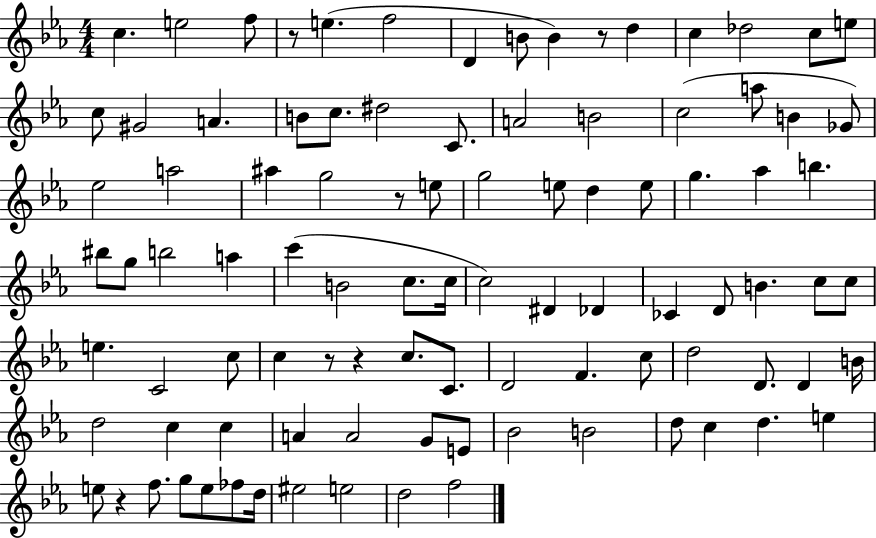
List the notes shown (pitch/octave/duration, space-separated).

C5/q. E5/h F5/e R/e E5/q. F5/h D4/q B4/e B4/q R/e D5/q C5/q Db5/h C5/e E5/e C5/e G#4/h A4/q. B4/e C5/e. D#5/h C4/e. A4/h B4/h C5/h A5/e B4/q Gb4/e Eb5/h A5/h A#5/q G5/h R/e E5/e G5/h E5/e D5/q E5/e G5/q. Ab5/q B5/q. B#5/e G5/e B5/h A5/q C6/q B4/h C5/e. C5/s C5/h D#4/q Db4/q Cb4/q D4/e B4/q. C5/e C5/e E5/q. C4/h C5/e C5/q R/e R/q C5/e. C4/e. D4/h F4/q. C5/e D5/h D4/e. D4/q B4/s D5/h C5/q C5/q A4/q A4/h G4/e E4/e Bb4/h B4/h D5/e C5/q D5/q. E5/q E5/e R/q F5/e. G5/e E5/e Fb5/e D5/s E#5/h E5/h D5/h F5/h